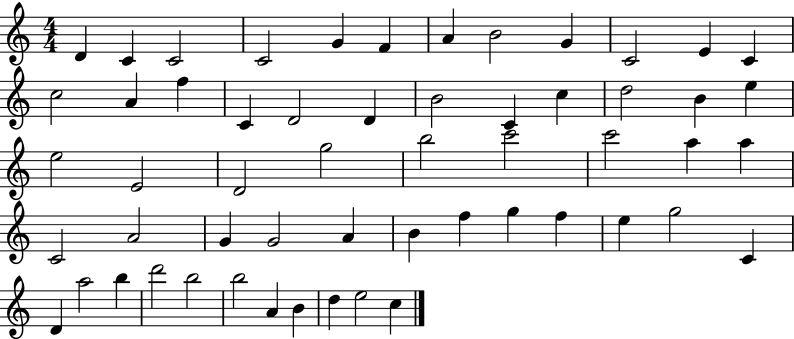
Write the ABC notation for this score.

X:1
T:
M:4/4
L:1/8
K:C
D2 C2 C4 | C4 G2 F2 | A2 B4 G2 | C4 E2 C2 |
c4 A2 f2 | C2 D4 D2 | B4 C2 c2 | d4 B2 e2 |
e4 E4 | D4 g4 | b4 c'4 | c'4 a2 a2 |
C4 A4 | G2 G4 A2 | B2 f2 g2 f2 | e2 g4 C2 |
D2 a4 b2 | d'4 b4 | b4 A2 B2 | d2 e4 c2 |]